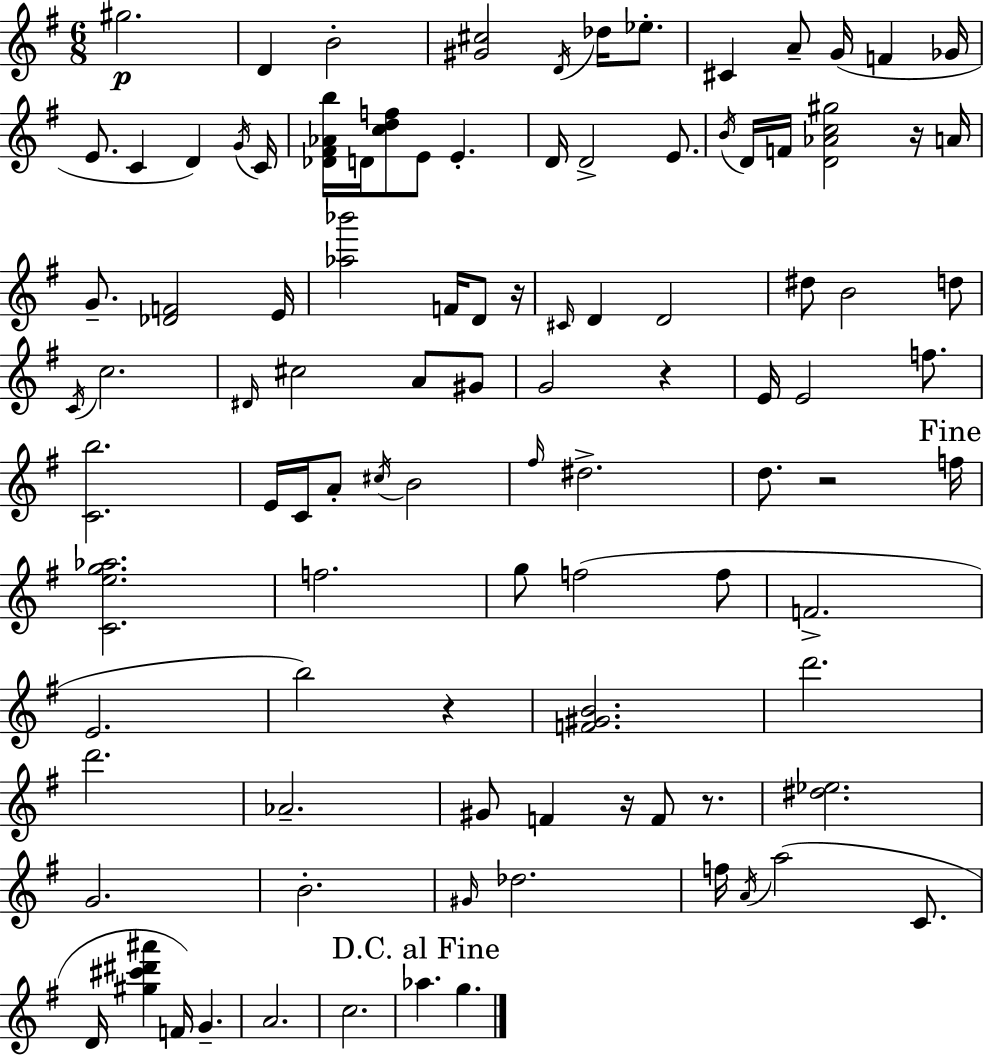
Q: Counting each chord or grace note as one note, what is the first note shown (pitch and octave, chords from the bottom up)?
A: G#5